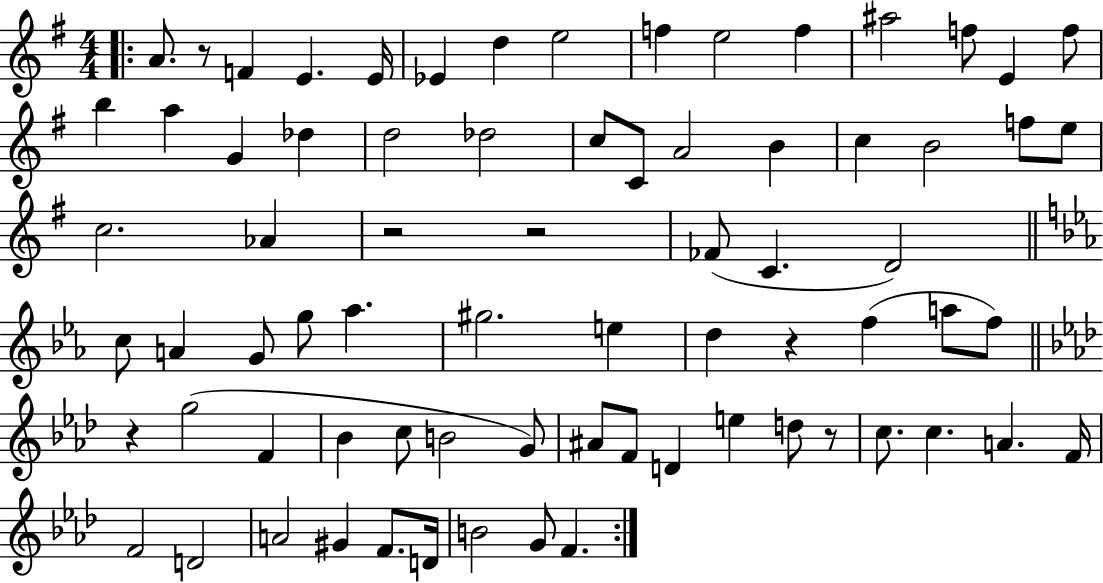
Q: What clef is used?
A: treble